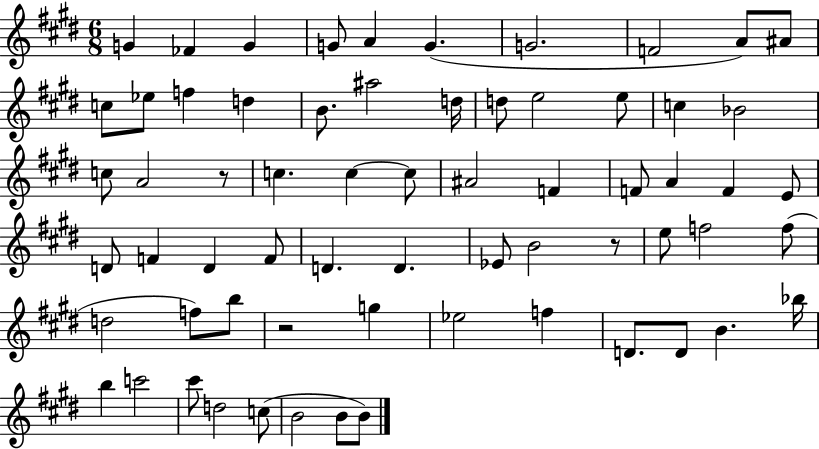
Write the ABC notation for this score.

X:1
T:
M:6/8
L:1/8
K:E
=G2 _F2 =G2 | =G A2 (=G3 | =G6 | =F4 A) ^A |
=c _e =f2 =d2 | B3/2 ^a4 =d/2 | =d e4 e | =c2 _B4 |
=c A4 z | =c3 =c2- =c | ^A4 =F2 | =F A2 =F2 E |
=D =F2 =D2 =F | =D3 =D3 | _E B4 z | e =f4 (=f |
=d4 =f) b | z4 =g2 | _e4 =f2 | =D3/2 =D B3 _b/2 |
b2 =c'4 | c' =d4 (=c | B4 B B) |]